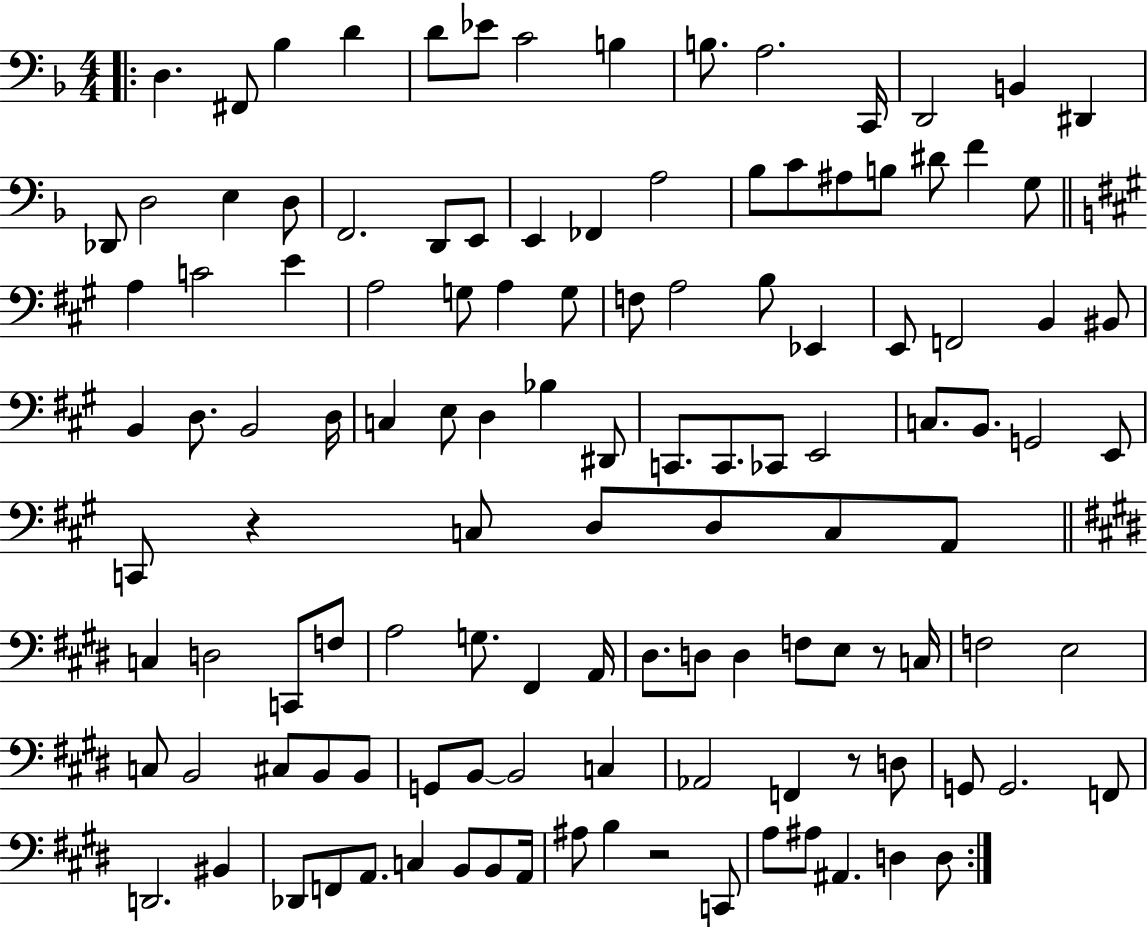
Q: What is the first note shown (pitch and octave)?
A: D3